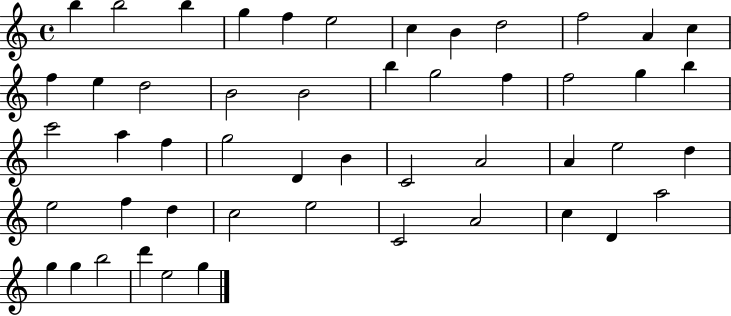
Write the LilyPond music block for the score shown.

{
  \clef treble
  \time 4/4
  \defaultTimeSignature
  \key c \major
  b''4 b''2 b''4 | g''4 f''4 e''2 | c''4 b'4 d''2 | f''2 a'4 c''4 | \break f''4 e''4 d''2 | b'2 b'2 | b''4 g''2 f''4 | f''2 g''4 b''4 | \break c'''2 a''4 f''4 | g''2 d'4 b'4 | c'2 a'2 | a'4 e''2 d''4 | \break e''2 f''4 d''4 | c''2 e''2 | c'2 a'2 | c''4 d'4 a''2 | \break g''4 g''4 b''2 | d'''4 e''2 g''4 | \bar "|."
}